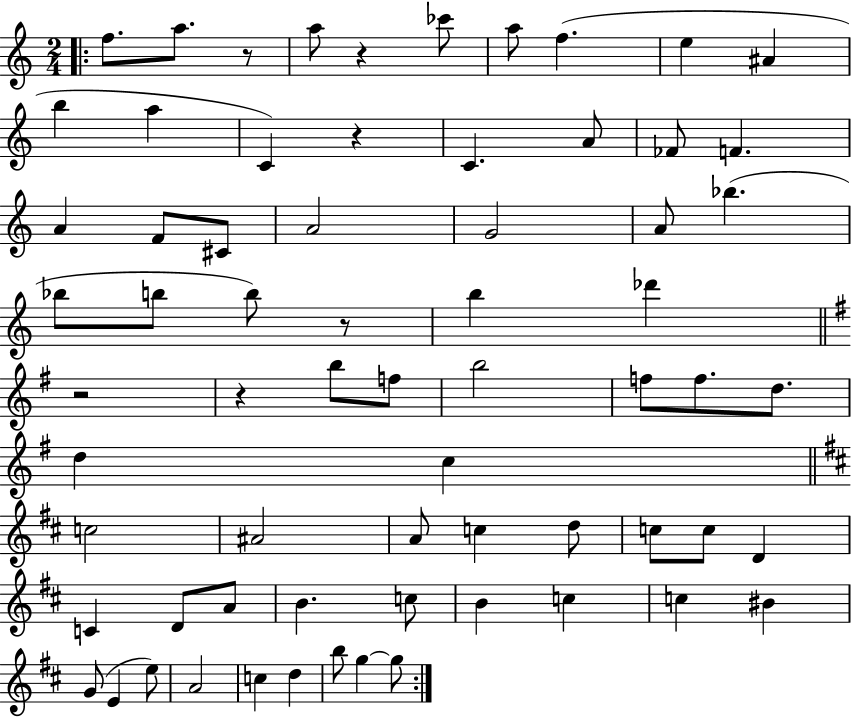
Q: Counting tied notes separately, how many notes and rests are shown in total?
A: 67